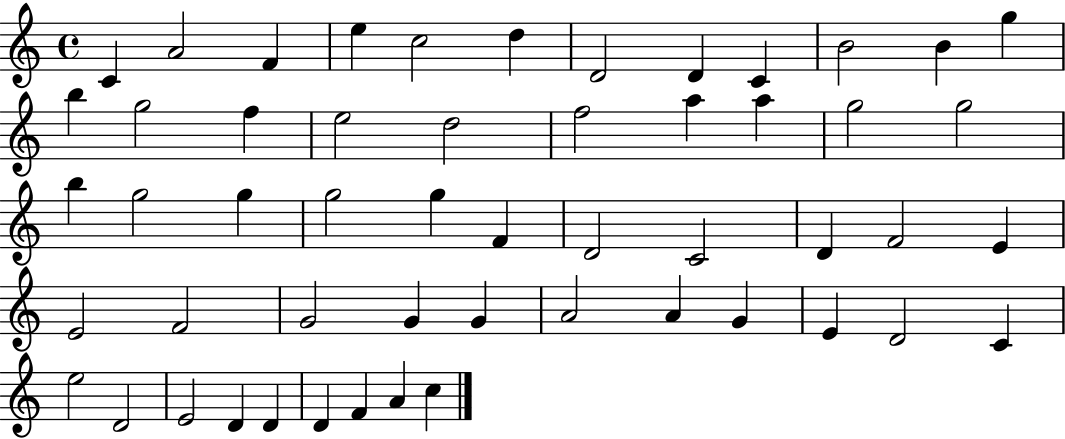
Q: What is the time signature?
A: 4/4